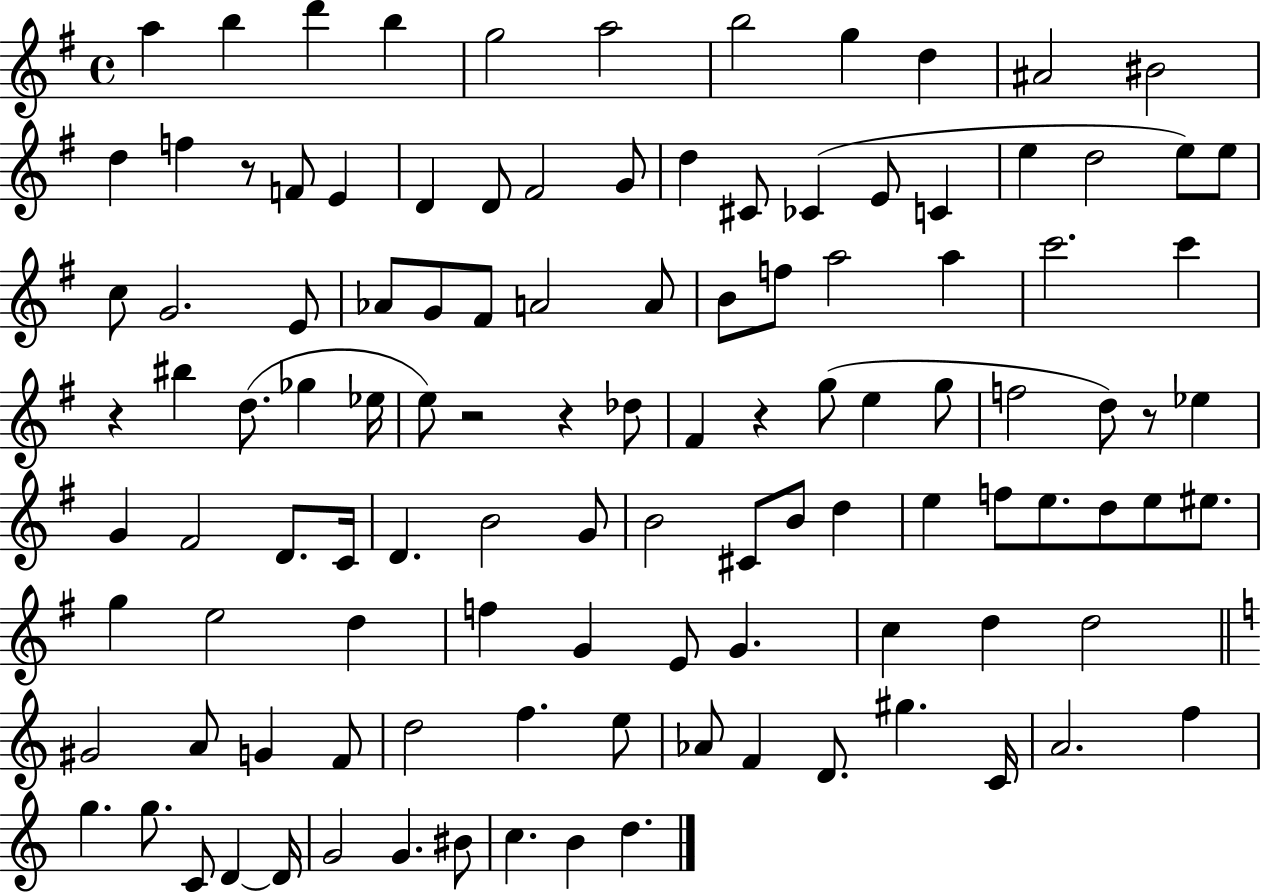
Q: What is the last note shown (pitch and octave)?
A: D5